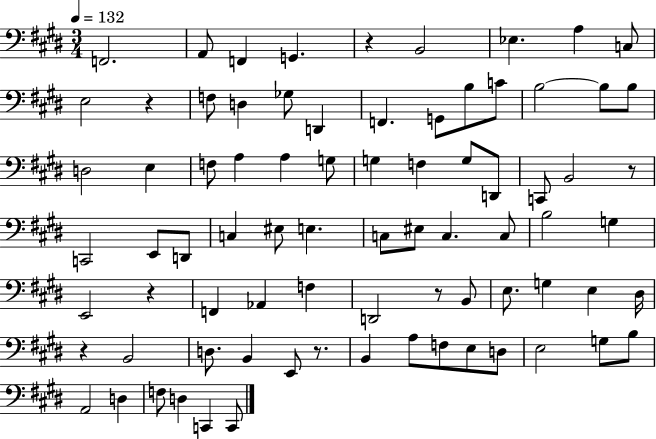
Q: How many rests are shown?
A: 7